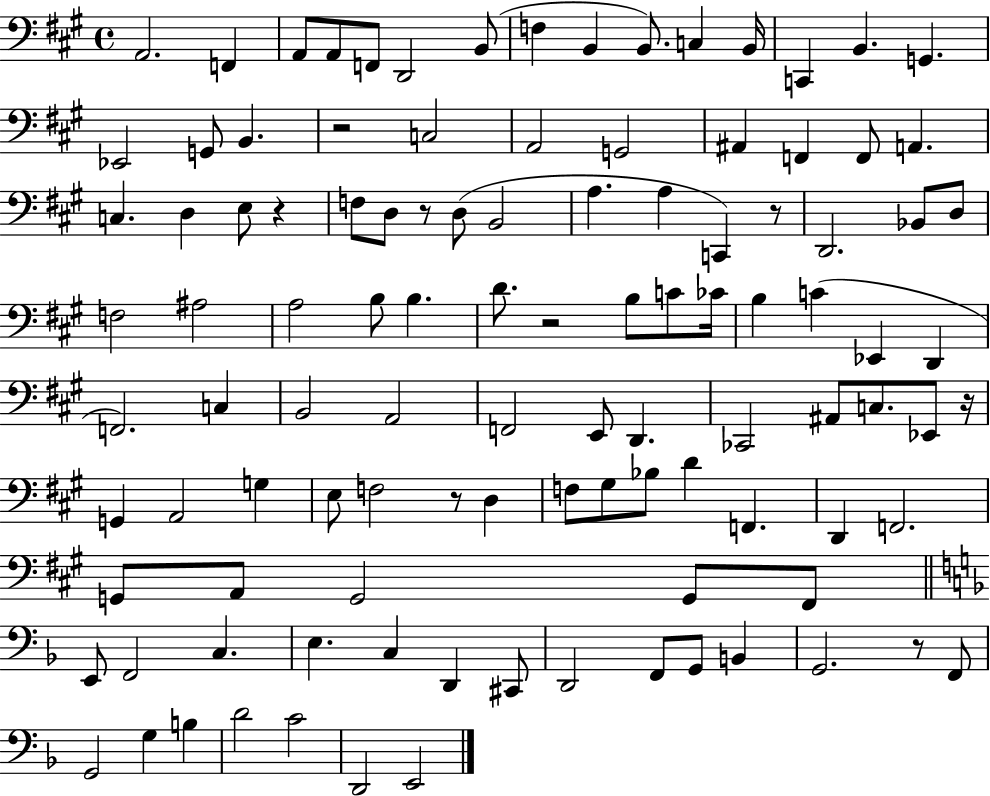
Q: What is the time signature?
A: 4/4